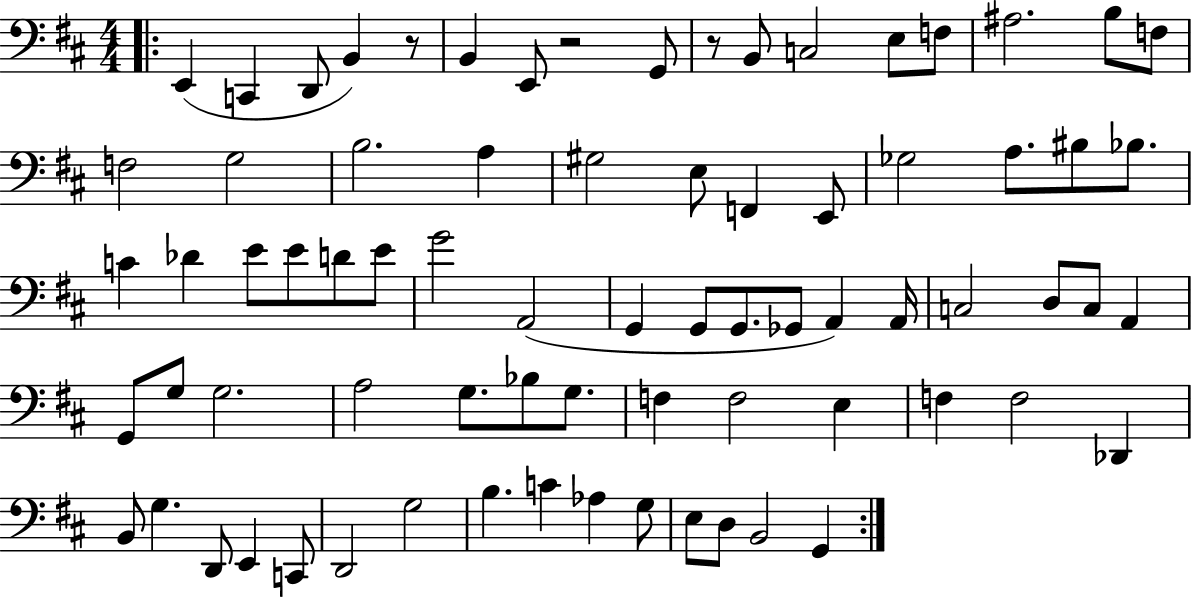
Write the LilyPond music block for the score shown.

{
  \clef bass
  \numericTimeSignature
  \time 4/4
  \key d \major
  \repeat volta 2 { \bar ".|:" e,4( c,4 d,8 b,4) r8 | b,4 e,8 r2 g,8 | r8 b,8 c2 e8 f8 | ais2. b8 f8 | \break f2 g2 | b2. a4 | gis2 e8 f,4 e,8 | ges2 a8. bis8 bes8. | \break c'4 des'4 e'8 e'8 d'8 e'8 | g'2 a,2( | g,4 g,8 g,8. ges,8 a,4) a,16 | c2 d8 c8 a,4 | \break g,8 g8 g2. | a2 g8. bes8 g8. | f4 f2 e4 | f4 f2 des,4 | \break b,8 g4. d,8 e,4 c,8 | d,2 g2 | b4. c'4 aes4 g8 | e8 d8 b,2 g,4 | \break }
}